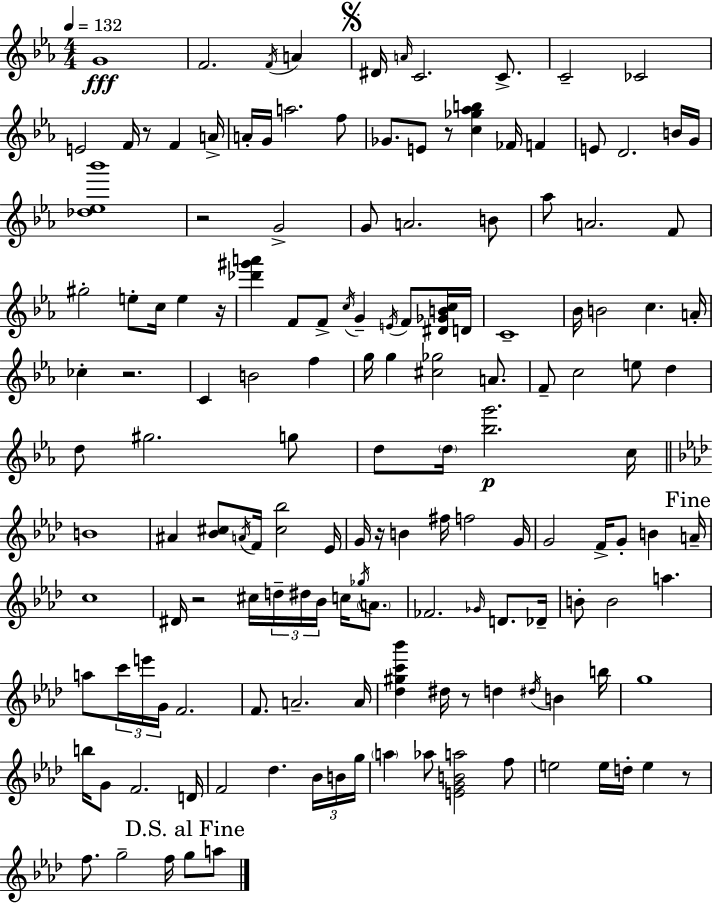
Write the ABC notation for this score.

X:1
T:
M:4/4
L:1/8
Q:1/4=132
K:Cm
!fff!G8 | F6 {/F/2} =A2 !segno!| ^D/2 {=A/2} C6 !accent!C3/2 | !tenuto!C4 _C4 |
=E4 F/2 z F2 !accent!=A/2 | .=A/2 G/2 =a6 f | _G3/2 =E z [c_ga=b]2 _F/2 =F2 | =E D6 =B/2 G/2 |
[_deb']8 | z4 !accent!G4 | G =A6 =B | a =A6 F |
.^g4 .=e c/2 =e2 z/2 | [_d'^g'=a']2 F !accent!F {/c/2} !tenuto!=G2 {/=E/2} F [^D_G=Bc]/2 =D/2 | !tenuto!C8 | B/2 =B4 c3 .=A/2 |
._c2 z6 | C2 =B4 f2 | g/2 g2 [^c_g]4 =A3/2 | !tenuto!F c4 =e d2 |
d ^g6 =g | d d/2 !p![bg']6 c/2 ||
K:Fm
=B8 | ^A2 [B^c] {/=A/2} F/2 [^cb]4 E/2 | G/2 z/2 =B2 ^f/2 =f4 G/2 | G4 !accent!F/2 .G =B2 !tenuto!=A/2 "^Fine"|
c8 | ^D/2 z4 ^c/2 (3!tenuto!=d/2 ^d/2 B/2 =c/2 {/_g/2} =A3/2 | _F6 {_G/2} =D3/2 !tenuto!_D/2 | .=B =B4 =a3 |
=a (3c'/2 =e'/2 G/2 F6 | F3/2 !tenuto!=A6 =A/2 | [d^gc'b']2 ^d/2 z =d2 {/^d/2} =B2 =b/2 | g8 |
=b/2 G F6 =D/2 | F4 d3 (3B/2 =B/2 g/2 | =a2 _a [=EG=B=a]4 f | =e4 =e/2 .=d/2 =e2 z |
f3/2 !tenuto!g4 f/2 g =a "^D.S. al Fine"|]